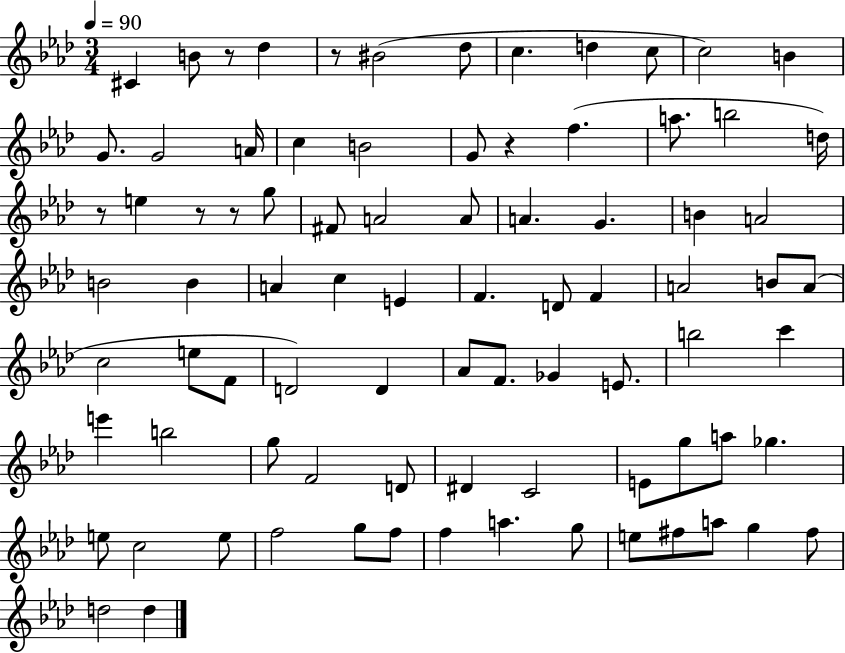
X:1
T:
M:3/4
L:1/8
Q:1/4=90
K:Ab
^C2 =B z d2 | z (^B4 d | c3 =d2 c | c4) =B2 |
G3/2 G4 =A/2 | c2 =B4 | G z2 (f3 | =a3/2 =b4 =d/2) |
z =e2 z z g | ^F =A4 =A | =A3 G3 | =B2 =A4 |
=B4 =B2 | =A2 c2 =E2 | F3 =D F2 | =A4 =B (=A |
c4 =e F | =D4) =D2 | A F3/2 _G2 =E3/2 | =b4 c'2 |
=e'2 =b4 | g F4 =D | ^D2 C4 | =E g =a _g3 |
=e c4 =e | f4 g f | f2 =a3 g | =e ^f =a g2 ^f |
=d4 =d2 |]